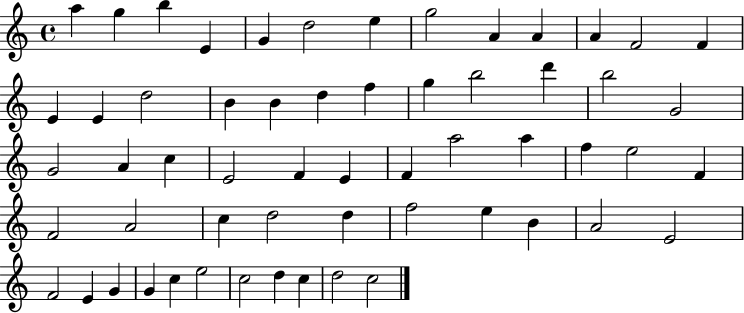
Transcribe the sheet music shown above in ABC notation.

X:1
T:
M:C
L:1/8
K:C
a2 g2 b2 E2 | G2 d4 e2 | g4 A2 A2 | A2 F4 F2 |
E2 E2 d4 | B2 B2 d2 f2 | g2 b4 d'2 | b4 G4 |
G4 A2 c2 | E4 F2 E2 | F2 a4 a2 | f2 e4 F2 |
F4 A4 | c2 d4 d2 | f4 e2 B2 | A4 E4 |
F4 E2 G2 | G2 c2 e4 | c4 d2 c2 | d4 c4 |]